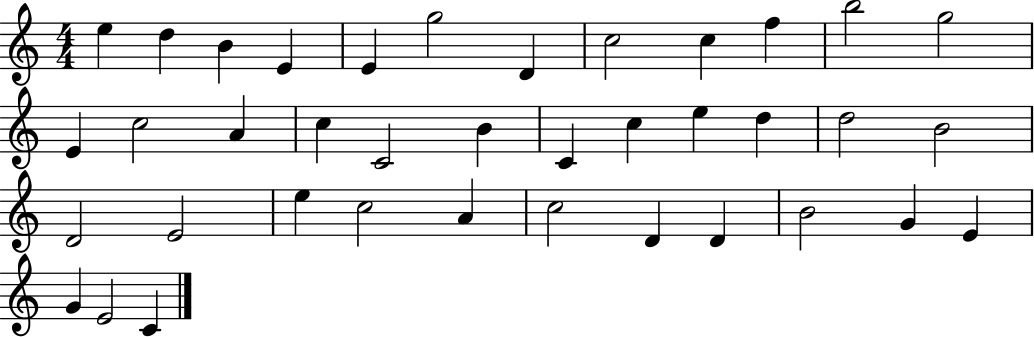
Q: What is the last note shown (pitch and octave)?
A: C4